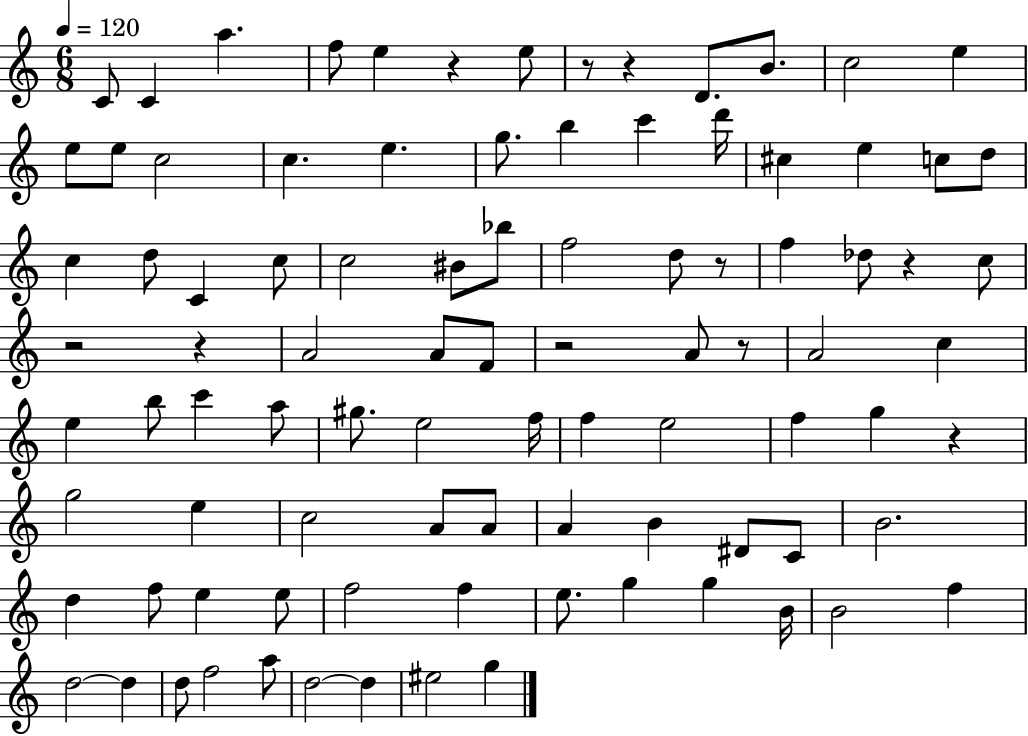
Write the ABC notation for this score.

X:1
T:
M:6/8
L:1/8
Q:1/4=120
K:C
C C2 a3 | f e2 z2 e | z z2 D3/2 B3/2 | c4 e2 |
e e c4 | c3 e3 | g3/2 b2 c'2 d'/2 | ^c2 e2 =c d |
c2 d C2 c | c4 ^B _b | f4 d z | f2 _d z2 c |
z4 z2 | A4 A F | z4 A z | A4 c2 |
e2 b c'2 a | ^g3/2 e4 f/2 | f2 e4 | f2 g2 z2 |
g4 e2 | c4 A A | A2 B2 ^D C | B6 |
d2 f e2 e | f4 f2 | e3/2 g2 g2 B/2 | B4 f2 |
d4- d2 | d f4 a | d4- d2 | ^e4 g2 |]